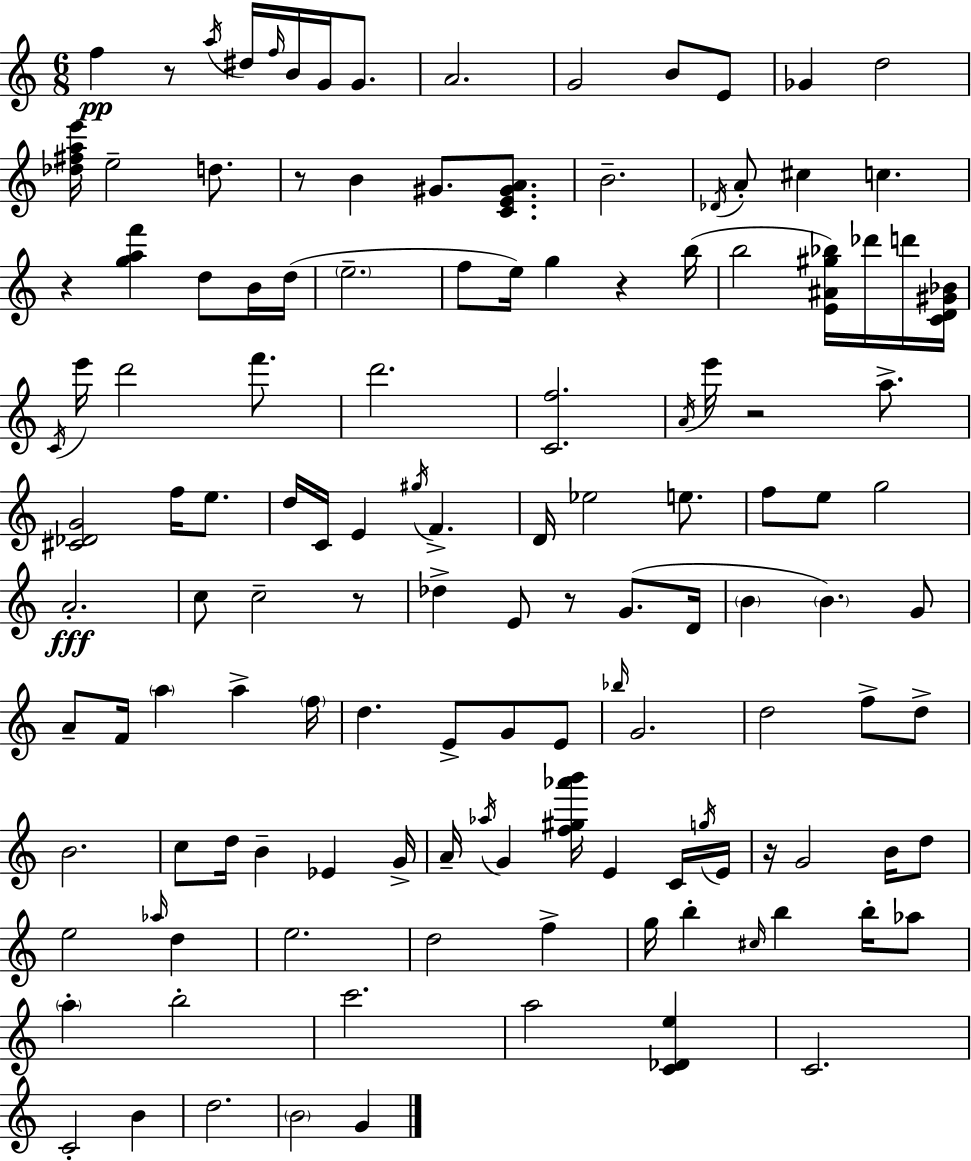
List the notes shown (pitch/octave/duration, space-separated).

F5/q R/e {A5/s} D#5/s {F5/s} B4/s G4/s G4/e. A4/h. G4/h B4/e E4/e Gb4/q D5/h [Db5,F#5,A5,E6]/s E5/h D5/e. R/e B4/q G#4/e. [C4,E4,G#4,A4]/e. B4/h. {Db4/s} A4/e C#5/q C5/q. R/q [G5,A5,F6]/q D5/e B4/s D5/s E5/h. F5/e E5/s G5/q R/q B5/s B5/h [E4,A#4,G#5,Bb5]/s Db6/s D6/s [C4,D4,G#4,Bb4]/s {C4/s} E6/s D6/h F6/e. D6/h. [C4,F5]/h. {A4/s} E6/s R/h A5/e. [C#4,Db4,G4]/h F5/s E5/e. D5/s C4/s E4/q {G#5/s} F4/q. D4/s Eb5/h E5/e. F5/e E5/e G5/h A4/h. C5/e C5/h R/e Db5/q E4/e R/e G4/e. D4/s B4/q B4/q. G4/e A4/e F4/s A5/q A5/q F5/s D5/q. E4/e G4/e E4/e {Bb5/s} G4/h. D5/h F5/e D5/e B4/h. C5/e D5/s B4/q Eb4/q G4/s A4/s {Ab5/s} G4/q [F5,G#5,Ab6,B6]/s E4/q C4/s {G5/s} E4/s R/s G4/h B4/s D5/e E5/h {Ab5/s} D5/q E5/h. D5/h F5/q G5/s B5/q {C#5/s} B5/q B5/s Ab5/e A5/q B5/h C6/h. A5/h [C4,Db4,E5]/q C4/h. C4/h B4/q D5/h. B4/h G4/q